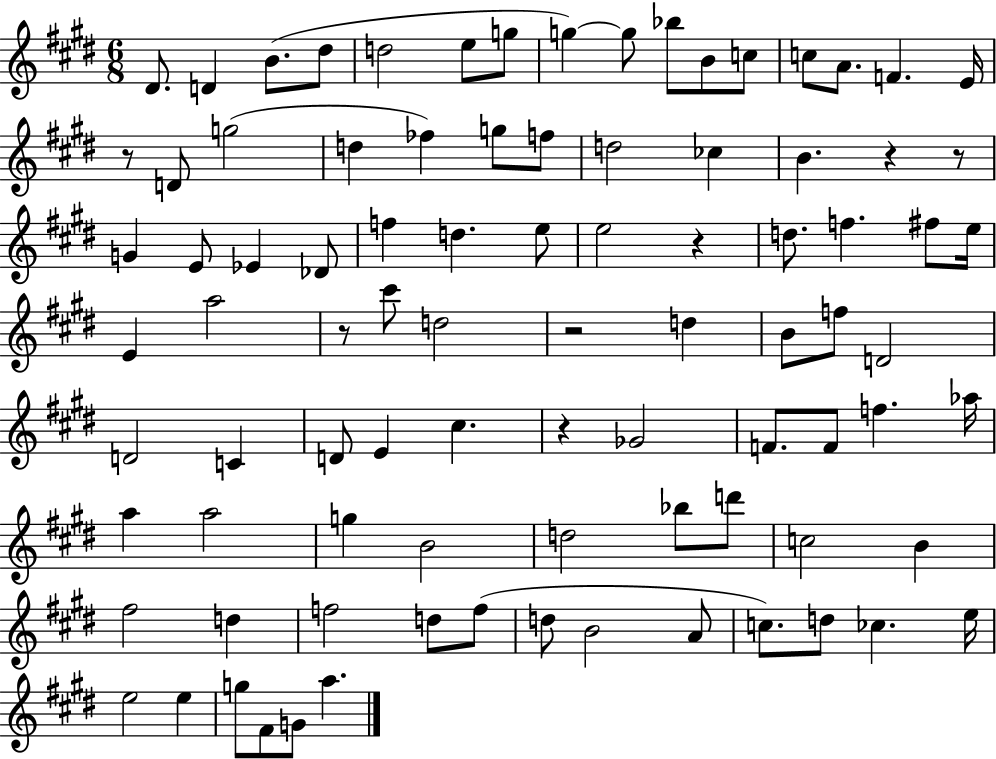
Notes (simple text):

D#4/e. D4/q B4/e. D#5/e D5/h E5/e G5/e G5/q G5/e Bb5/e B4/e C5/e C5/e A4/e. F4/q. E4/s R/e D4/e G5/h D5/q Fb5/q G5/e F5/e D5/h Cb5/q B4/q. R/q R/e G4/q E4/e Eb4/q Db4/e F5/q D5/q. E5/e E5/h R/q D5/e. F5/q. F#5/e E5/s E4/q A5/h R/e C#6/e D5/h R/h D5/q B4/e F5/e D4/h D4/h C4/q D4/e E4/q C#5/q. R/q Gb4/h F4/e. F4/e F5/q. Ab5/s A5/q A5/h G5/q B4/h D5/h Bb5/e D6/e C5/h B4/q F#5/h D5/q F5/h D5/e F5/e D5/e B4/h A4/e C5/e. D5/e Cb5/q. E5/s E5/h E5/q G5/e F#4/e G4/e A5/q.